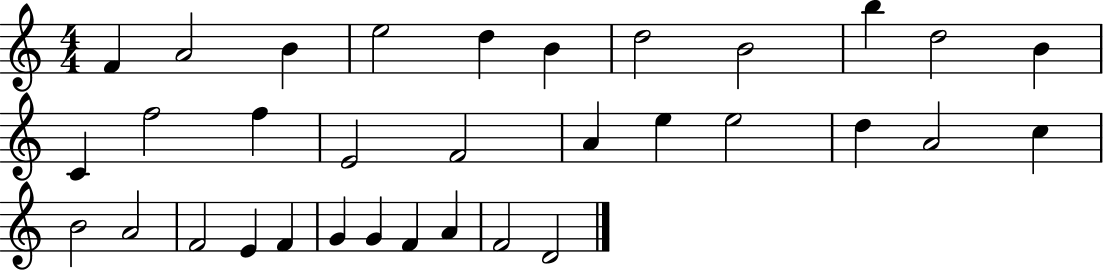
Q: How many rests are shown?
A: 0